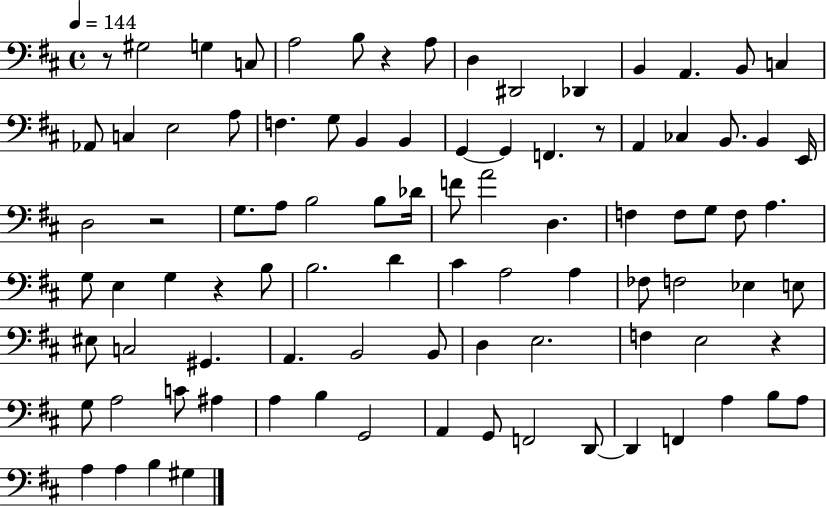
X:1
T:
M:C
L:1/8
Q:1/4=144
K:D clef=bass
z ^G,4 =G,2 =C, | A,4 B, z2 A, | D,2 ^D,,4 _D,,2 | B,,2 A,,3 B,, =C,2 |
_A,, =C,2 E,4 =A, | =F,3 G, B,,2 B,,2 | G,,2- G,,2 =F,,3 z | A,,2 _C,2 B,,3/2 B,,2 E,,/2 |
D,4 z4 | G,3/2 A, B,4 B, _D/2 | =F A4 D,3 | =F,2 =F, G, =F, A,3 |
G, E,2 G,2 z2 B, | B,6 D2 | C2 A,4 A,2 | _F, =F,4 _E,2 =E, |
^E, =C,4 ^G,,3 | A,,3 B,,4 B,, | D,2 E,6 | =F,2 E,4 z2 |
G, A,4 =C ^A,2 | A,2 B,2 G,,4 | A,,2 G,, =F,,4 D,,- | D,,2 =F,,2 A,2 B, A, |
A,2 A,2 B,2 ^G,2 |]